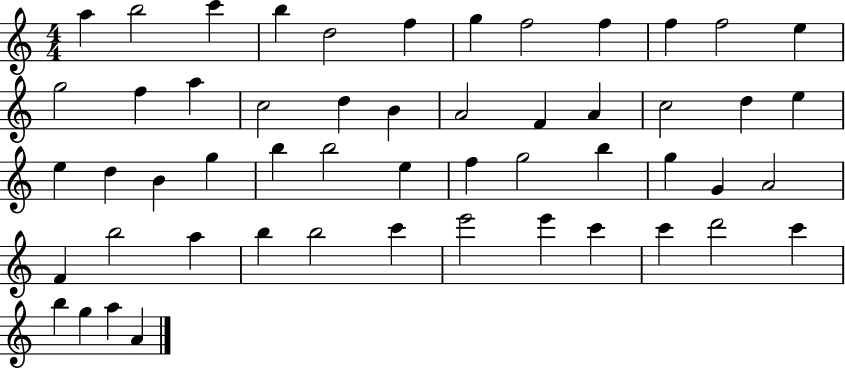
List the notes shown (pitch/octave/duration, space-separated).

A5/q B5/h C6/q B5/q D5/h F5/q G5/q F5/h F5/q F5/q F5/h E5/q G5/h F5/q A5/q C5/h D5/q B4/q A4/h F4/q A4/q C5/h D5/q E5/q E5/q D5/q B4/q G5/q B5/q B5/h E5/q F5/q G5/h B5/q G5/q G4/q A4/h F4/q B5/h A5/q B5/q B5/h C6/q E6/h E6/q C6/q C6/q D6/h C6/q B5/q G5/q A5/q A4/q